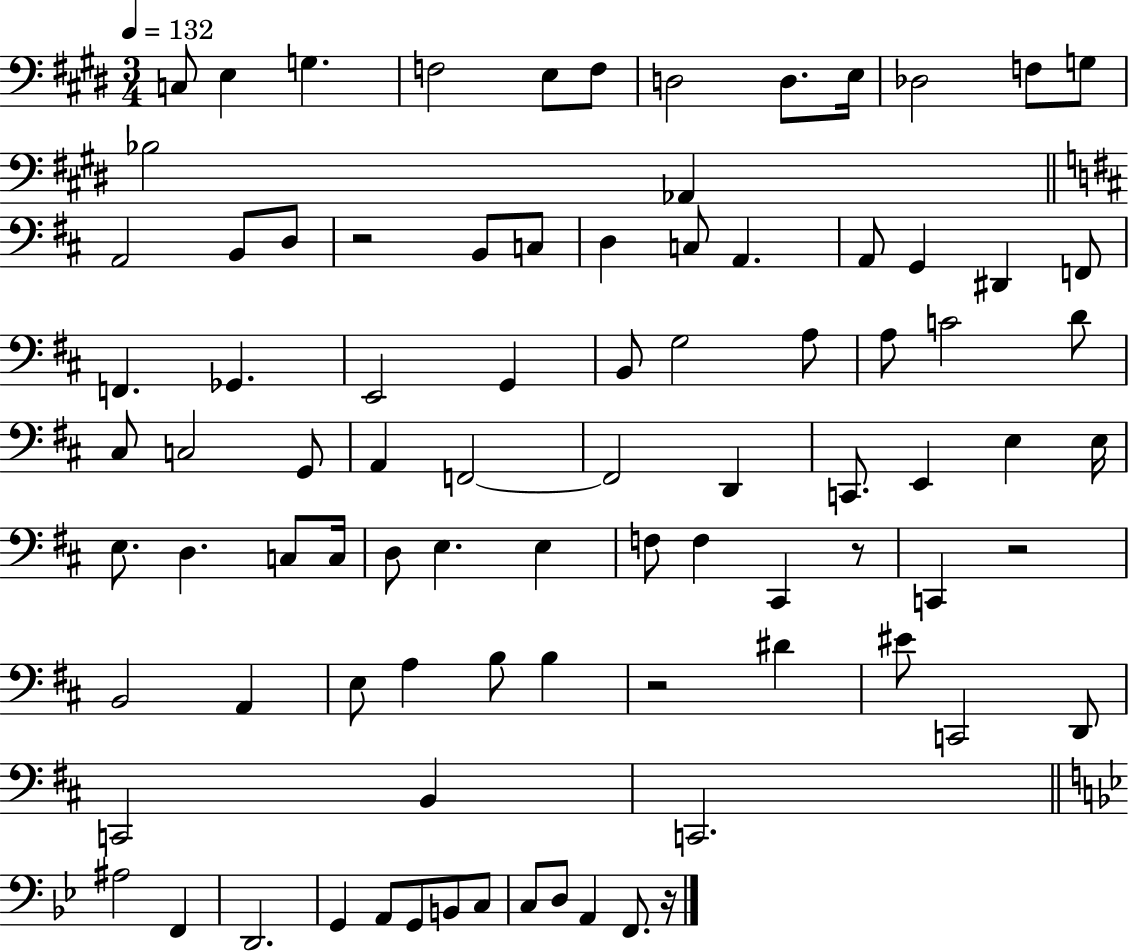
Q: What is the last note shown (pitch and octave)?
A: F2